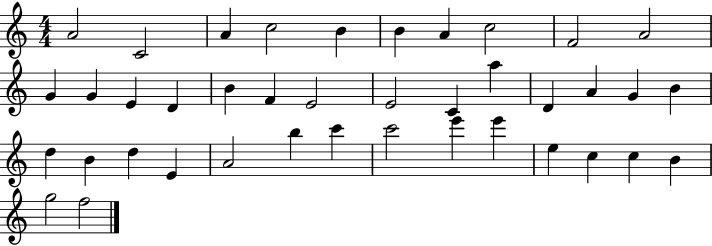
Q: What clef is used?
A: treble